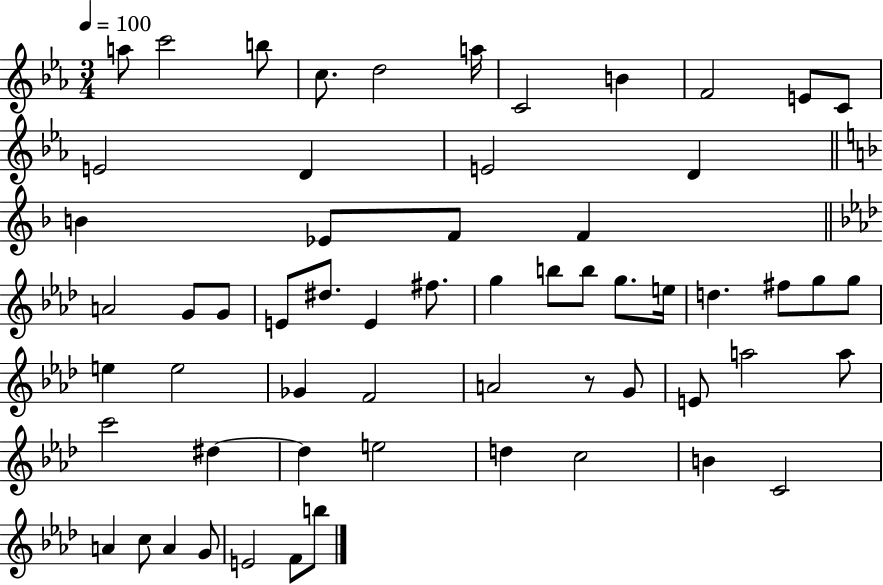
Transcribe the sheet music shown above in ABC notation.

X:1
T:
M:3/4
L:1/8
Q:1/4=100
K:Eb
=a c'4 =b | c3/2 d4 =a/2 | C4 =B2 | F4 =E C |
=E4 D2 | =E4 D2 ||
K:F
=B2 _E F F2 ||
K:Fm
=A4 G G | =E ^d3/2 =E2 ^f3/2 | g2 =b =b g3/2 =e/2 | =d3 ^f g g |
=e2 =e4 | _G2 F4 | =A4 z G | =E =a4 =a |
c'4 ^d2- | ^d2 =e4 | =d2 c4 | =B2 C4 |
=A2 c =A2 G | =E4 F =b |]